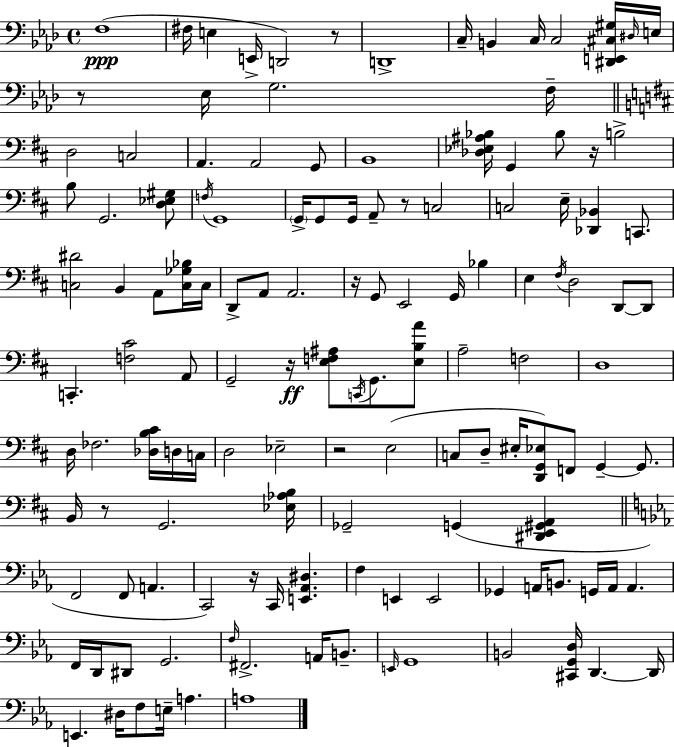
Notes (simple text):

F3/w F#3/s E3/q E2/s D2/h R/e D2/w C3/s B2/q C3/s C3/h [D#2,E2,C#3,G#3]/s {D#3/s} E3/s R/e Eb3/s G3/h. F3/s D3/h C3/h A2/q. A2/h G2/e B2/w [Db3,Eb3,A#3,Bb3]/s G2/q Bb3/e R/s B3/h B3/e G2/h. [D3,Eb3,G#3]/e {F3/s} G2/w G2/s G2/e G2/s A2/e R/e C3/h C3/h E3/s [Db2,Bb2]/q C2/e. [C3,D#4]/h B2/q A2/e [C3,Gb3,Bb3]/s C3/s D2/e A2/e A2/h. R/s G2/e E2/h G2/s Bb3/q E3/q {F#3/s} D3/h D2/e D2/e C2/q. [F3,C#4]/h A2/e G2/h R/s [E3,F3,A#3]/e {C2/s} G2/e. [E3,B3,A4]/e A3/h F3/h D3/w D3/s Fb3/h. [Db3,B3,C#4]/s D3/s C3/s D3/h Eb3/h R/h E3/h C3/e D3/e E#3/s [D2,G2,Eb3]/e F2/e G2/q G2/e. B2/s R/e G2/h. [Eb3,Ab3,B3]/s Gb2/h G2/q [D#2,E2,G#2,A2]/q F2/h F2/e A2/q. C2/h R/s C2/s [E2,Ab2,D#3]/q. F3/q E2/q E2/h Gb2/q A2/s B2/e. G2/s A2/s A2/q. F2/s D2/s D#2/e G2/h. {F3/s} F#2/h. A2/s B2/e. {E2/s} G2/w B2/h [C#2,G2,D3]/s D2/q. D2/s E2/q. D#3/s F3/e E3/s A3/q. A3/w